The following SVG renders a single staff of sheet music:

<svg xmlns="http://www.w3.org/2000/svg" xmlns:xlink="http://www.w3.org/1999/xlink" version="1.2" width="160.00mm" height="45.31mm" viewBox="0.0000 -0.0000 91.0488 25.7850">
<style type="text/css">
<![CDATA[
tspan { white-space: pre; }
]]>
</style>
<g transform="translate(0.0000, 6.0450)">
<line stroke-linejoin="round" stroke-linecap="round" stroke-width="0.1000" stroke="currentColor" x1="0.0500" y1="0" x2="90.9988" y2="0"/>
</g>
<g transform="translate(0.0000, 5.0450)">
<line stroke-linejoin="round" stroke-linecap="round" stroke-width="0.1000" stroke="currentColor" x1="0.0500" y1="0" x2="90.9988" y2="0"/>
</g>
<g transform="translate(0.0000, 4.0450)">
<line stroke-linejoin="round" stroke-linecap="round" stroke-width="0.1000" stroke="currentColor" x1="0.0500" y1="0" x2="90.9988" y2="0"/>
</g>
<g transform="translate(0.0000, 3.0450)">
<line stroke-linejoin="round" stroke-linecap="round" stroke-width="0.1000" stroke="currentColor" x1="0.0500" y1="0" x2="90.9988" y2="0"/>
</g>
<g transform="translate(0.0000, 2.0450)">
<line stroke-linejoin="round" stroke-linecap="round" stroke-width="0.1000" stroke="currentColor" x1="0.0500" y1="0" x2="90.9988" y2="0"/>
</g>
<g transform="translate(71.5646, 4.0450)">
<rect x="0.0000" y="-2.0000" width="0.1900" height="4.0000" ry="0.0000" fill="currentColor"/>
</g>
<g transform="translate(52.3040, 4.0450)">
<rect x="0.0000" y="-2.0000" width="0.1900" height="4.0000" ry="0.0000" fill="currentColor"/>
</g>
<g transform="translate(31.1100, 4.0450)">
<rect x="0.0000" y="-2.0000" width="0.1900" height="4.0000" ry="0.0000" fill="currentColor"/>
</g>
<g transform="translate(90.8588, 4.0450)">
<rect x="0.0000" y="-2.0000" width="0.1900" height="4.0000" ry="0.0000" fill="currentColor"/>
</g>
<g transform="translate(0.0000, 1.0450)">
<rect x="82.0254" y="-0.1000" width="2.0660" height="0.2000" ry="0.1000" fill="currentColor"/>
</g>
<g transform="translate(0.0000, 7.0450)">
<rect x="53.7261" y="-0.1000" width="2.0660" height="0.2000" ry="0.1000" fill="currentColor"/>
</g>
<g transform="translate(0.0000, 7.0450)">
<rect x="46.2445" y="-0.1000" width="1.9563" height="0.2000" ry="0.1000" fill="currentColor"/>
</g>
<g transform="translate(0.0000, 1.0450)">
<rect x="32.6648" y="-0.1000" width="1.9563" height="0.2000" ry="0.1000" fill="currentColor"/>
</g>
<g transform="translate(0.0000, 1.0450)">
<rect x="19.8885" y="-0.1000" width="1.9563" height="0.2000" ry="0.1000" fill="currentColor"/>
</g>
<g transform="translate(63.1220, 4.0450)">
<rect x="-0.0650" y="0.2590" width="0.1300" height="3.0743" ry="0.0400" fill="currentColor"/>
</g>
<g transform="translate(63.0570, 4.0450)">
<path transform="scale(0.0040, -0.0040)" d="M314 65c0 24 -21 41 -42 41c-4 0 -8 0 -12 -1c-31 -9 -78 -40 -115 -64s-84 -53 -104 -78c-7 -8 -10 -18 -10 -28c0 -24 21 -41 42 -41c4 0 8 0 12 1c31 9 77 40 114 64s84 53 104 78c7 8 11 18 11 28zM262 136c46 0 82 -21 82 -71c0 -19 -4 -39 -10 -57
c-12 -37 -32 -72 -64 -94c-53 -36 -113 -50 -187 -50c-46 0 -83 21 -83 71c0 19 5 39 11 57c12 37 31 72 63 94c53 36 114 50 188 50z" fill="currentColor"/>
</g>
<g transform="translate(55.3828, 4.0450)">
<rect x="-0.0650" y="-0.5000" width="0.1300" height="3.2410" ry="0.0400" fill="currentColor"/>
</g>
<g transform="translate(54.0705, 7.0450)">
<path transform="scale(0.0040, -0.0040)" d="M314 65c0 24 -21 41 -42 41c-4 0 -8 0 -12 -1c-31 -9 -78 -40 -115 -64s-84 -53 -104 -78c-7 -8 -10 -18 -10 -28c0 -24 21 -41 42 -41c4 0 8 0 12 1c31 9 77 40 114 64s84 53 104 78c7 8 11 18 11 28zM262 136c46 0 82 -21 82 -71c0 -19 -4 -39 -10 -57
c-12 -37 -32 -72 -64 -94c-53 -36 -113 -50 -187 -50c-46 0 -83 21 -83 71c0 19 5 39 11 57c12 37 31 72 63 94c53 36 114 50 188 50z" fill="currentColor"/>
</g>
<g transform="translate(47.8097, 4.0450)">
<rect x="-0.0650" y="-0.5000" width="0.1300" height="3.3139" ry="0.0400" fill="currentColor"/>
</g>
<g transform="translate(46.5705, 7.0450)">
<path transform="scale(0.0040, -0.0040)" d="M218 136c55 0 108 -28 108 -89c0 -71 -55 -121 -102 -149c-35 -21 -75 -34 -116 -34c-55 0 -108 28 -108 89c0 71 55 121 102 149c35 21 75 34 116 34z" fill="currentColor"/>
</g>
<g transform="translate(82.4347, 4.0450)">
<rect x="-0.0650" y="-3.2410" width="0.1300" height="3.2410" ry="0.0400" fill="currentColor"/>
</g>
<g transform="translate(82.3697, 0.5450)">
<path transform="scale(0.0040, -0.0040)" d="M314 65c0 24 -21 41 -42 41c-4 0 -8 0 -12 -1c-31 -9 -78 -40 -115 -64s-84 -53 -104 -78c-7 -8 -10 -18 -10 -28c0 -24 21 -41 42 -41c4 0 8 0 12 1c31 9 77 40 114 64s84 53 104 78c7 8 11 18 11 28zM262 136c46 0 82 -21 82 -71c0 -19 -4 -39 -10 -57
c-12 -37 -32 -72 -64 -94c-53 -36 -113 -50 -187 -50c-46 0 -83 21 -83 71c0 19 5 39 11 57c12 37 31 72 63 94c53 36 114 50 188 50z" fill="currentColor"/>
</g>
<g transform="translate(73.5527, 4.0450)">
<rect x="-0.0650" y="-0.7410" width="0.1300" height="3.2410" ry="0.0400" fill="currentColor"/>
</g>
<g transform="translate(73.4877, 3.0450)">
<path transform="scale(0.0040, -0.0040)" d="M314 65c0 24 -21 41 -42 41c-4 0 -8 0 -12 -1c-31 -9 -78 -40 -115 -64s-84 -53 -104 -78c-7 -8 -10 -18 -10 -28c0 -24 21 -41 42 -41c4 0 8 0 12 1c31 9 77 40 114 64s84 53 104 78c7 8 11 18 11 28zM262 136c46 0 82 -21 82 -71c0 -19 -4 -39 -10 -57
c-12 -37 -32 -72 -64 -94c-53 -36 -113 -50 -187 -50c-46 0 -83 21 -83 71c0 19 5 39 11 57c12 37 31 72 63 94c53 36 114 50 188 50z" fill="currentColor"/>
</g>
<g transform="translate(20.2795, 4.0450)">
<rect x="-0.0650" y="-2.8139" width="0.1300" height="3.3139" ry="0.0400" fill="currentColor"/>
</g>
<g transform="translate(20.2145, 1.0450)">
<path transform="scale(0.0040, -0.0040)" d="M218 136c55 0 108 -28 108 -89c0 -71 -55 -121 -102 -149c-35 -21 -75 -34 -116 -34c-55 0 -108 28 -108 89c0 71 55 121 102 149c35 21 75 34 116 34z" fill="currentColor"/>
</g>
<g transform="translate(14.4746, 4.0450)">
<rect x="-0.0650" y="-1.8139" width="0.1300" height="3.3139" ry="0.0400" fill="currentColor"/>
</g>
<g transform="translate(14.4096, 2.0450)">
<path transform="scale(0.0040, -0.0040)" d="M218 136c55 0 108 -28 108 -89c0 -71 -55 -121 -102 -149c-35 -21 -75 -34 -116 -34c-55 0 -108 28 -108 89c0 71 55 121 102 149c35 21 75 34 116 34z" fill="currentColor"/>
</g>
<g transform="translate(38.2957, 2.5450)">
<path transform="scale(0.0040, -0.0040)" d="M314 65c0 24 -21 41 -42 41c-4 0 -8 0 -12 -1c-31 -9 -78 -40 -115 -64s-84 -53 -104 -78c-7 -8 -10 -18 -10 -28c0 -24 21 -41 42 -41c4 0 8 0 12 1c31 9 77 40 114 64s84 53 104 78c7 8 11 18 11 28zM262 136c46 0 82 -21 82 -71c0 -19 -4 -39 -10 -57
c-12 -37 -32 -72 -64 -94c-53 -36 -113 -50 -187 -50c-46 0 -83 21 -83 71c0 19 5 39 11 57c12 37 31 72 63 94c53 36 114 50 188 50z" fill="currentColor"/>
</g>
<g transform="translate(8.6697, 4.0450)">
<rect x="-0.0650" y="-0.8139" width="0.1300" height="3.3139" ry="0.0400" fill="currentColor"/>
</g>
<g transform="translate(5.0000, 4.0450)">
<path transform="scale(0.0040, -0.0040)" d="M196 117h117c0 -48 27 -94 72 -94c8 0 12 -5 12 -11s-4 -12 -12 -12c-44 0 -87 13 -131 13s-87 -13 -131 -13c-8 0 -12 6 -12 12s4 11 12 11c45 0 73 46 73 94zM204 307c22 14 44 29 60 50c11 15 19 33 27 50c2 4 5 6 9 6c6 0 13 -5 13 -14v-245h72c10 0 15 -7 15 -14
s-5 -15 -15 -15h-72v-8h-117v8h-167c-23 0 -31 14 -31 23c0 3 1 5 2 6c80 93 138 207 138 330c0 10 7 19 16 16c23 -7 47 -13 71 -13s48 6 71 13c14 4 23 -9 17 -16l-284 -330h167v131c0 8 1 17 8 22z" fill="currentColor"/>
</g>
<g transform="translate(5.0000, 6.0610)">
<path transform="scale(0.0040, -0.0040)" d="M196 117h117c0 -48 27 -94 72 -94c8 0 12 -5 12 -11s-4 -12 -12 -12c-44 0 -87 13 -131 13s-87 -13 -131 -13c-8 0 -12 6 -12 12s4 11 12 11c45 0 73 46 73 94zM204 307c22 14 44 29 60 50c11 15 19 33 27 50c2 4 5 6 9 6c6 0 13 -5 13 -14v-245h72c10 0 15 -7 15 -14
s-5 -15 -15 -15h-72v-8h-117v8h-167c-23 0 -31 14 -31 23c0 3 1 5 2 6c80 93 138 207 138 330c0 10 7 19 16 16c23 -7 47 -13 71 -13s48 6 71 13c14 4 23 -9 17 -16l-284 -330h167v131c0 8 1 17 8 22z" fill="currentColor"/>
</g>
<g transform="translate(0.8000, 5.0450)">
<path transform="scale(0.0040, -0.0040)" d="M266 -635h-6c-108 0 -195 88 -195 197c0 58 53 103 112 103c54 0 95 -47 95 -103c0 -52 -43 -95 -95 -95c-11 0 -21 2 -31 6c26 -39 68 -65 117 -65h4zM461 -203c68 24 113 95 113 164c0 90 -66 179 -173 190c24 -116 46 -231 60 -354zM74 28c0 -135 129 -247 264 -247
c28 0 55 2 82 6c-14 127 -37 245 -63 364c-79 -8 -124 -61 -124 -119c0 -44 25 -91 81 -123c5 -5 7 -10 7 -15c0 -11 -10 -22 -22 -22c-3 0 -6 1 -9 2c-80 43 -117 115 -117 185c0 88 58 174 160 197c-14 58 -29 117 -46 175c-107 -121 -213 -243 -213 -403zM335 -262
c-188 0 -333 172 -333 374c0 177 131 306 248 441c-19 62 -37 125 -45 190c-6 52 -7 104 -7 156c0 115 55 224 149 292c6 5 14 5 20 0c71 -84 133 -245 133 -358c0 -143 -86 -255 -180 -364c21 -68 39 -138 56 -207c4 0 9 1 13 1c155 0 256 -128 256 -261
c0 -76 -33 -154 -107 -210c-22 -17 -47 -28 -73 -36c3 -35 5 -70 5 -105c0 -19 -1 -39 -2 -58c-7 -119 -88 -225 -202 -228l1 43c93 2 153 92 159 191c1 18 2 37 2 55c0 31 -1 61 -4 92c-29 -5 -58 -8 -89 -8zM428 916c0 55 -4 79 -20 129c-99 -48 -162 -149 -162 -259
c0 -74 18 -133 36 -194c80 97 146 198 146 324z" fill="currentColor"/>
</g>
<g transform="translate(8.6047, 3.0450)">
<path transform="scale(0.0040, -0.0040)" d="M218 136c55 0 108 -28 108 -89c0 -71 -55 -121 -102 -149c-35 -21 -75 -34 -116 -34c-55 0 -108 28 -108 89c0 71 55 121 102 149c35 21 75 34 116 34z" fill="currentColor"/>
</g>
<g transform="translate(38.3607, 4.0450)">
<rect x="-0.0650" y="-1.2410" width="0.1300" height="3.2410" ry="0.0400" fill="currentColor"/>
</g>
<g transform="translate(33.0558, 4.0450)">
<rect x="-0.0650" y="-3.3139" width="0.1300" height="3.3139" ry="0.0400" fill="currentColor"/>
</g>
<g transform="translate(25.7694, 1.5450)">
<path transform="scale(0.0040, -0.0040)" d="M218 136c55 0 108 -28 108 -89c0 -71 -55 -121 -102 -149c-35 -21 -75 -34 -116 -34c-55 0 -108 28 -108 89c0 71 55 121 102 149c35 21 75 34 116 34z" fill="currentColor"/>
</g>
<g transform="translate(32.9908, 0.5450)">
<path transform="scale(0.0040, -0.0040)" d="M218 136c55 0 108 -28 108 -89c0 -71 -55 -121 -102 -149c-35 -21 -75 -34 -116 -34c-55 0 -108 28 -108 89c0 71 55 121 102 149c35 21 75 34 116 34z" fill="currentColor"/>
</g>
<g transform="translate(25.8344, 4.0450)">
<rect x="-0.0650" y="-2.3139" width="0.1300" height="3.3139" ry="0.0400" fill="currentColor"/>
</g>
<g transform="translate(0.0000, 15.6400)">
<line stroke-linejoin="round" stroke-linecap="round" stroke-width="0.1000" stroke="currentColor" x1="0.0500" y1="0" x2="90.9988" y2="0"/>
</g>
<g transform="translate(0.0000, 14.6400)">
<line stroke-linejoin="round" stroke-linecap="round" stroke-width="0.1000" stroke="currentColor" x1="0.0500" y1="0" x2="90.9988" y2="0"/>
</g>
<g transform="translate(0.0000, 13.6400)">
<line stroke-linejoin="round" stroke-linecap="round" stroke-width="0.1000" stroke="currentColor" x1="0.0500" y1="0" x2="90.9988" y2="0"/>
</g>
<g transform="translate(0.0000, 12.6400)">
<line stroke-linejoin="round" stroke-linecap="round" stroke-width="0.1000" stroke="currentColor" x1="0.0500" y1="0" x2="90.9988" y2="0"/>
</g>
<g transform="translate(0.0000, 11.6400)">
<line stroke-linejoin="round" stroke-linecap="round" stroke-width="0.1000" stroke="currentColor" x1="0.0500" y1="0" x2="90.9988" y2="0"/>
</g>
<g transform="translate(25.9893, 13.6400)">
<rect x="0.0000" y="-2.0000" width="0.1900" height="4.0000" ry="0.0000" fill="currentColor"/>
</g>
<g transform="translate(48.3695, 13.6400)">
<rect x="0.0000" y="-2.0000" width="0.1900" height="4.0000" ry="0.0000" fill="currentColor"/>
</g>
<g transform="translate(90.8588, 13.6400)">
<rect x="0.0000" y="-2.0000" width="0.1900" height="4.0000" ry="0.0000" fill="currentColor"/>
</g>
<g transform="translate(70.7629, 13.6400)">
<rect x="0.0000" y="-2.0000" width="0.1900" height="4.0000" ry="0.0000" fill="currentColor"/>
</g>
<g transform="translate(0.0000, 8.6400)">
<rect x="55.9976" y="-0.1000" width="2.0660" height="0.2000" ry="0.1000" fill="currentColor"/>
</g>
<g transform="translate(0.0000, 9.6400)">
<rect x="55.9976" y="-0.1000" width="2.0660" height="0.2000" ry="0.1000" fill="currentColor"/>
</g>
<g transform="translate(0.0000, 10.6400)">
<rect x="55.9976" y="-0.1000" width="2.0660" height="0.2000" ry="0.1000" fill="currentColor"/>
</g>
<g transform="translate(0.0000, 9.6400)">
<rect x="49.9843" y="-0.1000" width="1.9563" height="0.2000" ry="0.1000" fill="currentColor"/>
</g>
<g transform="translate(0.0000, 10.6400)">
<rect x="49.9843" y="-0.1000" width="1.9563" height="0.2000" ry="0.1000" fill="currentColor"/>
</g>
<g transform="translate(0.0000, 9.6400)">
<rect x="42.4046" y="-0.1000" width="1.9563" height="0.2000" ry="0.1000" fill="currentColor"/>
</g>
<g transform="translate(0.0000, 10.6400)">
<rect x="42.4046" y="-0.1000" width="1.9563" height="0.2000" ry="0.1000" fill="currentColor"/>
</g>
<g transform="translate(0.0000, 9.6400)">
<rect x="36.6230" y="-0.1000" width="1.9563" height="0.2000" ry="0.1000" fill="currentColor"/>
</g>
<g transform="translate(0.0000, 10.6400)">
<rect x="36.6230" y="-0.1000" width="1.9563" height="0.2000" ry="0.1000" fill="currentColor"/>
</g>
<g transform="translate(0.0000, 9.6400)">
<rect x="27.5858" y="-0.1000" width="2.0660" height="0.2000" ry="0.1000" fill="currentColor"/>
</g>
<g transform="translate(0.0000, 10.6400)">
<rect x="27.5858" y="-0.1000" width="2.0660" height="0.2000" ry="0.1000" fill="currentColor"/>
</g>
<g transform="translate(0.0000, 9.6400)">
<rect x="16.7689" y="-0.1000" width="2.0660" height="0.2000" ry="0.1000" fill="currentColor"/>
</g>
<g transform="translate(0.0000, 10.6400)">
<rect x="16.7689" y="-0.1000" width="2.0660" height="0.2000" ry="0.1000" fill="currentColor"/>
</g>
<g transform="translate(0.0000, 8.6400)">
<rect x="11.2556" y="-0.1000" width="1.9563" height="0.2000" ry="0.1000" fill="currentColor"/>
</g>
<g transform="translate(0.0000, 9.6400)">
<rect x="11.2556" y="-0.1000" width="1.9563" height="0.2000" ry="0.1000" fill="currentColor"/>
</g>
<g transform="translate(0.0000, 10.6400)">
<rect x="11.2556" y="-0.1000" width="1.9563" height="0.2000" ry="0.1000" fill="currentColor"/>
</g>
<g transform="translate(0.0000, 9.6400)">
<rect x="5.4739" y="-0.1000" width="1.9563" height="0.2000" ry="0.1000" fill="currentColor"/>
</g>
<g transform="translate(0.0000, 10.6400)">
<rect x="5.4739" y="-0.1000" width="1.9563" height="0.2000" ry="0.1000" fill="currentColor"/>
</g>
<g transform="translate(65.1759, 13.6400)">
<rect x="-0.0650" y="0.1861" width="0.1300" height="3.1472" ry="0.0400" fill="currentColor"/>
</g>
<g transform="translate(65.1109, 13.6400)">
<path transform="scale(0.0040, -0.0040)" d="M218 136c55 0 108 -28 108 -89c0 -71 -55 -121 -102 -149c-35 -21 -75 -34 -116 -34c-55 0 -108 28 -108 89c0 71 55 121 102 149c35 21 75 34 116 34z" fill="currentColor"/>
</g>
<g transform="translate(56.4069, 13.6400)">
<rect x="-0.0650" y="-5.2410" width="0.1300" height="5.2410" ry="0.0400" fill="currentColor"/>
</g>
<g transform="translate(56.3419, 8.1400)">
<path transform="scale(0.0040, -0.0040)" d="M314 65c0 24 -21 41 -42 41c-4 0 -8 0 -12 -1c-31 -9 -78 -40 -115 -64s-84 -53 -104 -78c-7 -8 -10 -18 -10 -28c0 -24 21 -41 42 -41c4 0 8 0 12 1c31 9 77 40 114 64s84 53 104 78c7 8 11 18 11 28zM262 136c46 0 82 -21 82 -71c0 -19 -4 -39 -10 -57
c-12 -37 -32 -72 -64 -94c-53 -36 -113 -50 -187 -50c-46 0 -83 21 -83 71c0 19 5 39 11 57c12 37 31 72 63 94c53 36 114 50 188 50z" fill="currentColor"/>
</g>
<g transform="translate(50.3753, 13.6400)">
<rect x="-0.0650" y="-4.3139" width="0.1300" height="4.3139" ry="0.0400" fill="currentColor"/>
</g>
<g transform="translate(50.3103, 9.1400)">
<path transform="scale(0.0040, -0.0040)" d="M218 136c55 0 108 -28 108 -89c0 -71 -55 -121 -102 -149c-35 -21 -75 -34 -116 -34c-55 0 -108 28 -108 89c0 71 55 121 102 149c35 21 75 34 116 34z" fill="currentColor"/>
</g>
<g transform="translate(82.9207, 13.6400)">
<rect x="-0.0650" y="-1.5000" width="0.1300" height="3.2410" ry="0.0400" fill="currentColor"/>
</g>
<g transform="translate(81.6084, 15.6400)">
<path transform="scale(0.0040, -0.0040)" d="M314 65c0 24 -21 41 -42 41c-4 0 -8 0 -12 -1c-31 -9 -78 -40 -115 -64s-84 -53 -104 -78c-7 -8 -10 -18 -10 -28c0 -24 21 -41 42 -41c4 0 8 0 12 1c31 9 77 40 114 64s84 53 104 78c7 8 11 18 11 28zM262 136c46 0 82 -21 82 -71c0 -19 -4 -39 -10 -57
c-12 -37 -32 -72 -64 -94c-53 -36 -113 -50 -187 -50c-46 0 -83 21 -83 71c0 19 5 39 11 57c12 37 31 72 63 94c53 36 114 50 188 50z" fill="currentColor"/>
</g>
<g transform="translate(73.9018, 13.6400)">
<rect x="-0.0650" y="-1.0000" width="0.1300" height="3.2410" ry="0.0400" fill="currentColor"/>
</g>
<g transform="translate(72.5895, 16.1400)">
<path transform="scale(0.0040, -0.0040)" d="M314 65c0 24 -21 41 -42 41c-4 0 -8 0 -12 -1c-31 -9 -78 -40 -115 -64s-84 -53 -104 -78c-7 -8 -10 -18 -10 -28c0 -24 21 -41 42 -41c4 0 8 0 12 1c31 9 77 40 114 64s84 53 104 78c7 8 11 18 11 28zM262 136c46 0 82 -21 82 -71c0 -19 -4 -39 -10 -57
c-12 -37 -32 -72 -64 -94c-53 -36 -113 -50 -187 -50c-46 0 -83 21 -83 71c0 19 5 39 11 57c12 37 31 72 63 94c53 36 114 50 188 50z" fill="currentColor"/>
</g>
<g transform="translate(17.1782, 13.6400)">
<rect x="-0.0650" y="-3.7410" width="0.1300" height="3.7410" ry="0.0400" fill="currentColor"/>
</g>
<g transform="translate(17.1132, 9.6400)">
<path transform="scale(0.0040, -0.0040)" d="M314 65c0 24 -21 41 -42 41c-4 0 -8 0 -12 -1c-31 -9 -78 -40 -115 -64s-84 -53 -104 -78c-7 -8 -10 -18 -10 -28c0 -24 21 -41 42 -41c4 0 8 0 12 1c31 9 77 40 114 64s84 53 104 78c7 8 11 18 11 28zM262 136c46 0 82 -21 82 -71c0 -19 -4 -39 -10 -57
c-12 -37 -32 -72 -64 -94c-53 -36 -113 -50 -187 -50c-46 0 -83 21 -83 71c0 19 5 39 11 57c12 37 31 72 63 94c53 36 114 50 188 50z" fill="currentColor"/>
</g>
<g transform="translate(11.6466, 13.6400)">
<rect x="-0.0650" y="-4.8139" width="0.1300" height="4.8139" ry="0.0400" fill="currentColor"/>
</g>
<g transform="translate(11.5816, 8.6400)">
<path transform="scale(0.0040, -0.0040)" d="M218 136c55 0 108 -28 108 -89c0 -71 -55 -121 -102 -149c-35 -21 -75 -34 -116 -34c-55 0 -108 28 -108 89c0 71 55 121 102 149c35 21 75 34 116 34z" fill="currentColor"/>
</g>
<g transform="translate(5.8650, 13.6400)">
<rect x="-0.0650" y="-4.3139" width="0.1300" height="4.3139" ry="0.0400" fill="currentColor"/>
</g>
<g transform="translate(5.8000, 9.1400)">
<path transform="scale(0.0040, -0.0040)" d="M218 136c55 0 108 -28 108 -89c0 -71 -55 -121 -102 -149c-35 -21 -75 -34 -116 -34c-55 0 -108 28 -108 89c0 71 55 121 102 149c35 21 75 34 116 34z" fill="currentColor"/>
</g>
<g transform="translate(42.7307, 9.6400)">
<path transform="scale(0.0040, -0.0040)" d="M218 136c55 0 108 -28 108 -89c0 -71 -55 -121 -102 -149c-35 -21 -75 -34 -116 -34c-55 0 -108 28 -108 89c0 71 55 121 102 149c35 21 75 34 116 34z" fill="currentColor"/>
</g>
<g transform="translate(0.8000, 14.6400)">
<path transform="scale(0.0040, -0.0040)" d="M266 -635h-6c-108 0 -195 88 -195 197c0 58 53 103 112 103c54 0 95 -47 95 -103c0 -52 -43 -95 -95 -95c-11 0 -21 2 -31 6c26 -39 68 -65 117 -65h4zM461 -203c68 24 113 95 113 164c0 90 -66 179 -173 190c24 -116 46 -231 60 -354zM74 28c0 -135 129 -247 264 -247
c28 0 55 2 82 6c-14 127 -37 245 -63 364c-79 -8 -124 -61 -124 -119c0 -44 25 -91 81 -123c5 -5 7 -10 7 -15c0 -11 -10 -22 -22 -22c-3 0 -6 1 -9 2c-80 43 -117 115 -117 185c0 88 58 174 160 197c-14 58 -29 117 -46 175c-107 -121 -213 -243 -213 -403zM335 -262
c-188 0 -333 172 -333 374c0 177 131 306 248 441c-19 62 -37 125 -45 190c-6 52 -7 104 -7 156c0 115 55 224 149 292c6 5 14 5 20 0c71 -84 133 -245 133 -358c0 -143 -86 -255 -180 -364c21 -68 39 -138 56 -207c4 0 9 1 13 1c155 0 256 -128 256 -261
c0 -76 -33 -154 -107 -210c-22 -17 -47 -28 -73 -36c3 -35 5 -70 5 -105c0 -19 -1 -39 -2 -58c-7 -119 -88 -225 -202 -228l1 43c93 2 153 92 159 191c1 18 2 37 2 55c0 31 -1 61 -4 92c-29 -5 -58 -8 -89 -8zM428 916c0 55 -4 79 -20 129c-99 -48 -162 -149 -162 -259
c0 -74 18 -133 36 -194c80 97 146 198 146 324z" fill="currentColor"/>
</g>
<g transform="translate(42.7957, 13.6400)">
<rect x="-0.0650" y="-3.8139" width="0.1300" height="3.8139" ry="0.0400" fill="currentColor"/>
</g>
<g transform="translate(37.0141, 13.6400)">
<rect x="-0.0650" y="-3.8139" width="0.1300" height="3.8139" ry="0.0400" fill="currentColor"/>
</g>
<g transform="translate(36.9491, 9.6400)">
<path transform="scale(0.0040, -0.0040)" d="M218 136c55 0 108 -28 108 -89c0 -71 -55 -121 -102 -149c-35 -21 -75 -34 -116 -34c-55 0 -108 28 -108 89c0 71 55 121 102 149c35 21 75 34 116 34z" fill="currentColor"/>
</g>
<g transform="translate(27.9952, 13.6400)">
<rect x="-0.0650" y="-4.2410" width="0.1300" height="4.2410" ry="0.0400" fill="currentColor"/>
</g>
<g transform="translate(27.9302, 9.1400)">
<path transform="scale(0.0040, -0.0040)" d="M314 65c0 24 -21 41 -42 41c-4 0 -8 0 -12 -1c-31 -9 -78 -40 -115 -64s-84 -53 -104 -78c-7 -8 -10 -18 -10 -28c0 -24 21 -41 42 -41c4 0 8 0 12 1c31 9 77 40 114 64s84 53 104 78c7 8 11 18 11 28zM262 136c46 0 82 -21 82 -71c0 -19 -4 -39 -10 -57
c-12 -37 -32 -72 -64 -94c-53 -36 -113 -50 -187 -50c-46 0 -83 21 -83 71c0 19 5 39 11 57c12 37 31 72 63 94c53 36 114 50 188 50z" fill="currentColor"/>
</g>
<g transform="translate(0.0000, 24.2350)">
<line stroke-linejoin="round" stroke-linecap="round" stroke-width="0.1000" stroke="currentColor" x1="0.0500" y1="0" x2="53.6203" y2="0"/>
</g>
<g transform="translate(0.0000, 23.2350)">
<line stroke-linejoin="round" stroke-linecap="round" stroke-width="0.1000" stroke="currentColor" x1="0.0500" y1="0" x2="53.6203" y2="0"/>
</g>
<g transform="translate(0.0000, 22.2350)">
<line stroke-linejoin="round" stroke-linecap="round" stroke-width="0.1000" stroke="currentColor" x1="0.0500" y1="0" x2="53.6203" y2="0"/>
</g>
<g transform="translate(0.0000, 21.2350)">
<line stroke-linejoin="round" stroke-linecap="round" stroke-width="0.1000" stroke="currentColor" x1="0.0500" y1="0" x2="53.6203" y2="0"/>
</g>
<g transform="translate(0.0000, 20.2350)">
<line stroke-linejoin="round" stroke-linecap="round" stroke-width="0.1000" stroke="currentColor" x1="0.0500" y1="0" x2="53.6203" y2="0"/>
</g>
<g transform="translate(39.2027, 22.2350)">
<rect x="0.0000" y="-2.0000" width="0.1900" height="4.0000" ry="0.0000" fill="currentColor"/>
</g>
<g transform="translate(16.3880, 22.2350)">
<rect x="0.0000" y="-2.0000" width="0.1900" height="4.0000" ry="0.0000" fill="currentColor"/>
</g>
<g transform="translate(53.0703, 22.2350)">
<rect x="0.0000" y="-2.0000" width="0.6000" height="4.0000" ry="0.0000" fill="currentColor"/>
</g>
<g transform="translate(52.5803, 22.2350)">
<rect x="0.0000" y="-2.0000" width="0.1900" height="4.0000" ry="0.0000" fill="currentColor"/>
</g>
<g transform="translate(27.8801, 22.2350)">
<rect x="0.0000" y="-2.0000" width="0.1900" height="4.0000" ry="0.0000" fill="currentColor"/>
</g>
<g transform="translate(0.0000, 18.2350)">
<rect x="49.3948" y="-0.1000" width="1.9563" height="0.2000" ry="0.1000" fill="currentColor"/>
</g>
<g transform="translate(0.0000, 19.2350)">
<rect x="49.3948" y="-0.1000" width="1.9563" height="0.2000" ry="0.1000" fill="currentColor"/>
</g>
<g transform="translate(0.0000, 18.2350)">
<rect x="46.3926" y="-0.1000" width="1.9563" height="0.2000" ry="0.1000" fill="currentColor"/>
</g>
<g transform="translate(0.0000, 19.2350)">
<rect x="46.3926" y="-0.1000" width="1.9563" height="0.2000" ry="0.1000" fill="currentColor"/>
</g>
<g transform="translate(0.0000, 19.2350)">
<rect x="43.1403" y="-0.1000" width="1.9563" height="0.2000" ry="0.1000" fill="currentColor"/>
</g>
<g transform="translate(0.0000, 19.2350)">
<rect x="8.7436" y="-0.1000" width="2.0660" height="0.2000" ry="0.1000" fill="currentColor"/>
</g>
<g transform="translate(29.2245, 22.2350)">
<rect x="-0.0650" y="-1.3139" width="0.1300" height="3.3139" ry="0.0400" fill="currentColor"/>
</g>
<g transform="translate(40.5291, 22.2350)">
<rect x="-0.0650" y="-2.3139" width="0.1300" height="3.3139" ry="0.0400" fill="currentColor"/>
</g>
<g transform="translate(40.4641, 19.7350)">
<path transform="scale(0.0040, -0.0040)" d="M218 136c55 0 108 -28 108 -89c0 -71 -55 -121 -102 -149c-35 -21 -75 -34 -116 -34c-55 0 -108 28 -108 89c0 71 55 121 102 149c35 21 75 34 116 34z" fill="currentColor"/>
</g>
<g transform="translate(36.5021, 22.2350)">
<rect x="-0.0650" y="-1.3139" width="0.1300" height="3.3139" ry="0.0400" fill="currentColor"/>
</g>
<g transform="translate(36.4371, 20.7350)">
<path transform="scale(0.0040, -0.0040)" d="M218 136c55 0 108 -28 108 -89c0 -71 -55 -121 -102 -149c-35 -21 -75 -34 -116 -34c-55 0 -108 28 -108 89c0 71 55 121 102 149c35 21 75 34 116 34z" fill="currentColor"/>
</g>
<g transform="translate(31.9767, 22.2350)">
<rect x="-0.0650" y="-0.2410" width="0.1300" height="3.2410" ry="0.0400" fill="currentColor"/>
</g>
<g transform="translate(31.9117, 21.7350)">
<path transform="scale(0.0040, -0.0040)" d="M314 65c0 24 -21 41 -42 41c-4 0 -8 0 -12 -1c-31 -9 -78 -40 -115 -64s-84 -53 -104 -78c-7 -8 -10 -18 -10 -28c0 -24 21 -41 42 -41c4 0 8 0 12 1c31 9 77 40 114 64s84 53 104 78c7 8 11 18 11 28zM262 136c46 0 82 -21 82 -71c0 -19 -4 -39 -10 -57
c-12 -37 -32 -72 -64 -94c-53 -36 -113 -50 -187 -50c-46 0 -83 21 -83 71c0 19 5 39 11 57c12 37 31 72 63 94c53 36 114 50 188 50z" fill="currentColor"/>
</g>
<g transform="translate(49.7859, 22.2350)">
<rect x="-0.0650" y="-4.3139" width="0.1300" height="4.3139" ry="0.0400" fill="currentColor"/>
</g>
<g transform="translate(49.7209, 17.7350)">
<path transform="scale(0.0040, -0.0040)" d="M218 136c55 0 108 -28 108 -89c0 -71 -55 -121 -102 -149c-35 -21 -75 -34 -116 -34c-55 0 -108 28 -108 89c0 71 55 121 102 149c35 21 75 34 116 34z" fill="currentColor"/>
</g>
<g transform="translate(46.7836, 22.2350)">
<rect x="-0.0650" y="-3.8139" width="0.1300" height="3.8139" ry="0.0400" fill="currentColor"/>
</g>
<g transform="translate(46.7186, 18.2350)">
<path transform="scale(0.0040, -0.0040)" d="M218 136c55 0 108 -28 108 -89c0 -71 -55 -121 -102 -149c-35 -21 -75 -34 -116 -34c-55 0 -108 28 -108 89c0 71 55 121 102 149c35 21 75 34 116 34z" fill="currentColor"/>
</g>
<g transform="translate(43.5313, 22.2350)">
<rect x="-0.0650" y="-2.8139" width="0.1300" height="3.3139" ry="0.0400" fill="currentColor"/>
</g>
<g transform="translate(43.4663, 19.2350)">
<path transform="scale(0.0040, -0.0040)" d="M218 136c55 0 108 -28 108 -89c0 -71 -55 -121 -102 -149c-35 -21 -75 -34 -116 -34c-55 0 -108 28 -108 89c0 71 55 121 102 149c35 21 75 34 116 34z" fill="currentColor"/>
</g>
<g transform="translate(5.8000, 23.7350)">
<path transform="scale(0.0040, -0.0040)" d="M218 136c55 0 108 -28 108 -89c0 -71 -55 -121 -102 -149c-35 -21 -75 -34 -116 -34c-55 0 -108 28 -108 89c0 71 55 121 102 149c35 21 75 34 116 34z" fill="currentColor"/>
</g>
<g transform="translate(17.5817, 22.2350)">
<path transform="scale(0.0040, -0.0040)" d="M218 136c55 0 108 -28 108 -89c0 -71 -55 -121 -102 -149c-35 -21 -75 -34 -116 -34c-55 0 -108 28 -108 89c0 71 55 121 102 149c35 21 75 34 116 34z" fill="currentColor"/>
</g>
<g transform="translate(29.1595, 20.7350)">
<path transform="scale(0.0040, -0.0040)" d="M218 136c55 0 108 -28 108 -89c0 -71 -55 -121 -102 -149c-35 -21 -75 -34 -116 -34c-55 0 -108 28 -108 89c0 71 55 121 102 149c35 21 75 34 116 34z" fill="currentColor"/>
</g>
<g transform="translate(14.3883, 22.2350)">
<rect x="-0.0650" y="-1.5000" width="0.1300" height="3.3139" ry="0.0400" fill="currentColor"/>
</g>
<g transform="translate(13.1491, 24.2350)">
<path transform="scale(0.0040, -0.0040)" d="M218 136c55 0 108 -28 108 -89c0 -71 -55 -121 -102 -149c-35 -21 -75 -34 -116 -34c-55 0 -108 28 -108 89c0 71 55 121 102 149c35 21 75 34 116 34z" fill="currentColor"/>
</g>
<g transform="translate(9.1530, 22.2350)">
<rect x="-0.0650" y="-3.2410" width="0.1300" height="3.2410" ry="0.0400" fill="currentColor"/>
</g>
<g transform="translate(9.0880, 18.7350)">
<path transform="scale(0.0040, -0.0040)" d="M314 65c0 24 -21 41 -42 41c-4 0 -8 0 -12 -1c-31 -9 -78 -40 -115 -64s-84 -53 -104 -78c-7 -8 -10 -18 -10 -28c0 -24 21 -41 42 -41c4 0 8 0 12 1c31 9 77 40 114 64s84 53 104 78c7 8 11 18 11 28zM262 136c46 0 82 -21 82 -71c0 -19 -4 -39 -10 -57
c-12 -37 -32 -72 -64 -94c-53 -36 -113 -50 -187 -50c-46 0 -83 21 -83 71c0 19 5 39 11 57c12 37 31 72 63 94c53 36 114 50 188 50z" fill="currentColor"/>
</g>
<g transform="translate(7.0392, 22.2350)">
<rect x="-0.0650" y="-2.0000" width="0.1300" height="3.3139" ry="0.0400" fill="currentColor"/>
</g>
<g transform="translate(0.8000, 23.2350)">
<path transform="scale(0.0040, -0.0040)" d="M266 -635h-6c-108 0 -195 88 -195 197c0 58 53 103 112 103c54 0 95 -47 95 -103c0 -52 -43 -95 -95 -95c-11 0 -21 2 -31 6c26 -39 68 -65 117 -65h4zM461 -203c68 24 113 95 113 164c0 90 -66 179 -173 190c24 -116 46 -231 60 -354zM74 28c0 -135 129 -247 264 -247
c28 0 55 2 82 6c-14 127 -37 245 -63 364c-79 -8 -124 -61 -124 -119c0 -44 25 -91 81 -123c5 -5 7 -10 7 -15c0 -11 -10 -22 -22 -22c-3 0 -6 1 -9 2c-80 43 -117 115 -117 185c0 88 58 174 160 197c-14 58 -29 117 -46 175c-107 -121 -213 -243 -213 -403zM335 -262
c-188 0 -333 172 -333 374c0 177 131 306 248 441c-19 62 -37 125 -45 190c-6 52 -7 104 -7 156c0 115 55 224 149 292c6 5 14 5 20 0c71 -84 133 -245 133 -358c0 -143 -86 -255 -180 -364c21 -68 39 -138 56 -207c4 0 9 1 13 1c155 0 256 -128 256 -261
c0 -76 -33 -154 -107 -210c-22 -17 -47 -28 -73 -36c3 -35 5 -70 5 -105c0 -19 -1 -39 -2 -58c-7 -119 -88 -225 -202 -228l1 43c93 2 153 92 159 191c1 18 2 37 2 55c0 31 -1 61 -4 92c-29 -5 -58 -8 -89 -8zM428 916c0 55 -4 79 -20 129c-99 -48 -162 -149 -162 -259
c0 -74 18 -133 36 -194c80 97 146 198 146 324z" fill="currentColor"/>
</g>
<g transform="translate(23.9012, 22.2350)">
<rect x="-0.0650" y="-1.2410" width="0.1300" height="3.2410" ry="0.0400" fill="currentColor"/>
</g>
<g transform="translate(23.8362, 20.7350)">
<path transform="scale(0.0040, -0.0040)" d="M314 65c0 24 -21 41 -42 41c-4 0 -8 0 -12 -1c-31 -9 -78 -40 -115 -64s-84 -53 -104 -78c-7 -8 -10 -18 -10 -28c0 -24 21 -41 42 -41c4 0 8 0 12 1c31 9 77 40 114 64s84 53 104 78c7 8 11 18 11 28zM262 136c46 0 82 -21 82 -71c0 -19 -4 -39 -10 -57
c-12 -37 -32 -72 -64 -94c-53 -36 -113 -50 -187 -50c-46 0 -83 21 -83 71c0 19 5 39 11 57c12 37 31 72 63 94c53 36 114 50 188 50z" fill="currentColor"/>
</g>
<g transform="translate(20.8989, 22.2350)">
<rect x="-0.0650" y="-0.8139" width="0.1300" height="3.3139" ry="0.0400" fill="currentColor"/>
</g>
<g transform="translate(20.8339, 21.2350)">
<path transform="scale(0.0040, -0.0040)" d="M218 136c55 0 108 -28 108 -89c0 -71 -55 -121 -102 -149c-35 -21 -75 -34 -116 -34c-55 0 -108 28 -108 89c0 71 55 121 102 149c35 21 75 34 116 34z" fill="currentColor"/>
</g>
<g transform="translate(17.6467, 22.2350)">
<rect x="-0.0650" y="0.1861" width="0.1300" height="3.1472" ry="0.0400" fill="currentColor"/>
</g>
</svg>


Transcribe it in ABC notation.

X:1
T:
M:4/4
L:1/8
K:C
d2 f2 a2 g2 | b2 e4 C2 | C4 B4 | d4 b4 |
d'2 e'2 c'4 | d'4 c'2 c'2 | d'2 f'4 B2 | D4 E4 |
F2 b4 E2 | B2 d2 e4 | e2 c4 e2 | g2 a2 c'2 d'2 |]